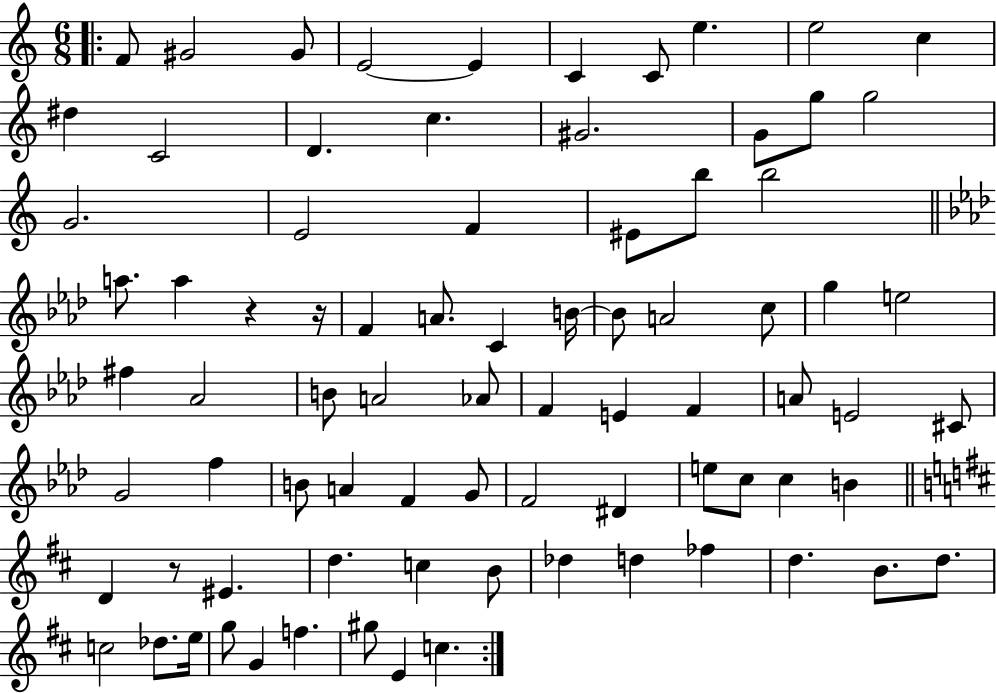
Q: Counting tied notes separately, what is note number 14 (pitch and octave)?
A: C5